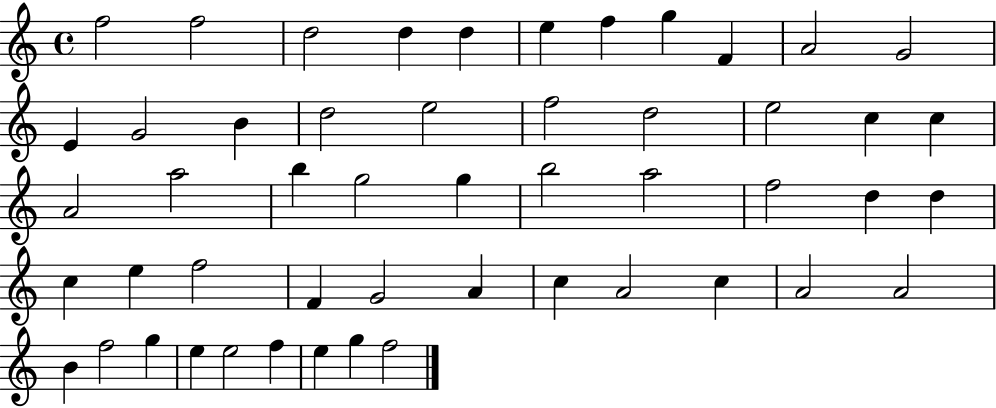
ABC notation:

X:1
T:
M:C
L:1/8
K:C
f4 f4 | d4 d2 d2 | e2 f2 g2 F2 | A4 G4 |
E2 G4 B2 | d4 e4 | f4 d4 | e4 c2 c2 |
A4 a4 | b2 g4 g2 | b4 a4 | f4 d2 d2 |
c2 e2 f4 | F2 G4 A2 | c2 A4 c2 | A4 A4 |
B2 f4 g2 | e2 e4 f2 | e2 g2 f4 |]